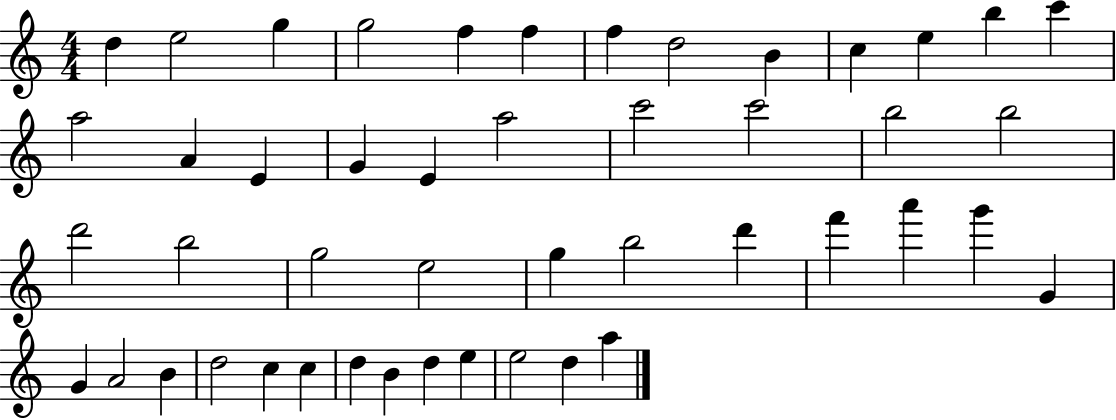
{
  \clef treble
  \numericTimeSignature
  \time 4/4
  \key c \major
  d''4 e''2 g''4 | g''2 f''4 f''4 | f''4 d''2 b'4 | c''4 e''4 b''4 c'''4 | \break a''2 a'4 e'4 | g'4 e'4 a''2 | c'''2 c'''2 | b''2 b''2 | \break d'''2 b''2 | g''2 e''2 | g''4 b''2 d'''4 | f'''4 a'''4 g'''4 g'4 | \break g'4 a'2 b'4 | d''2 c''4 c''4 | d''4 b'4 d''4 e''4 | e''2 d''4 a''4 | \break \bar "|."
}